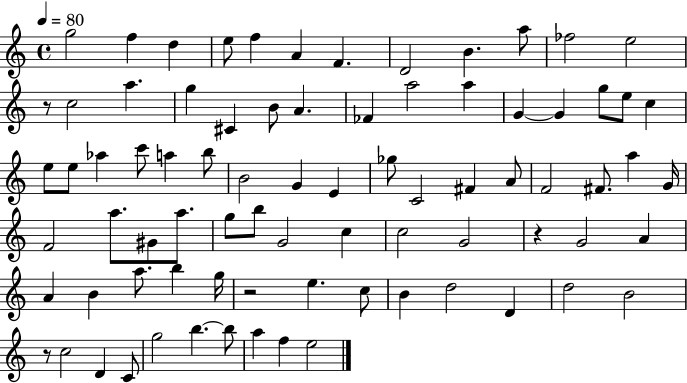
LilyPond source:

{
  \clef treble
  \time 4/4
  \defaultTimeSignature
  \key c \major
  \tempo 4 = 80
  g''2 f''4 d''4 | e''8 f''4 a'4 f'4. | d'2 b'4. a''8 | fes''2 e''2 | \break r8 c''2 a''4. | g''4 cis'4 b'8 a'4. | fes'4 a''2 a''4 | g'4~ g'4 g''8 e''8 c''4 | \break e''8 e''8 aes''4 c'''8 a''4 b''8 | b'2 g'4 e'4 | ges''8 c'2 fis'4 a'8 | f'2 fis'8. a''4 g'16 | \break f'2 a''8. gis'8 a''8. | g''8 b''8 g'2 c''4 | c''2 g'2 | r4 g'2 a'4 | \break a'4 b'4 a''8. b''4 g''16 | r2 e''4. c''8 | b'4 d''2 d'4 | d''2 b'2 | \break r8 c''2 d'4 c'8 | g''2 b''4.~ b''8 | a''4 f''4 e''2 | \bar "|."
}